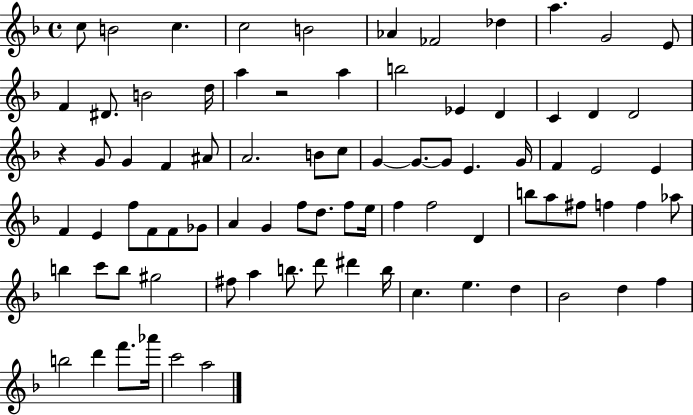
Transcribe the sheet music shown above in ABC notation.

X:1
T:
M:C
L:1/8
K:F
c =B4 c3 | c4 =B4 | _A2 _F4 _d2 | a3 G4 E |
F2 ^D3/2 =B4 =d/2 | a2 z4 a2 | =b4 _E2 D2 | C2 D2 D4 |
z2 G G2 F2 ^A | A6 =B c | G2- G3/2- G E3 G/2 | F2 E4 E2 |
F2 E2 f F F _G | A2 G2 f d3/2 f e/2 | f2 f4 D2 | =b a ^f =f2 =f2 _a |
=b2 c' =b ^g4 | ^f a2 =b3/2 d' ^d'2 =b/2 | c3 e3 d2 | B4 d2 f2 |
=b4 d'2 f'3/2 _a'/2 | c'4 a4 |]